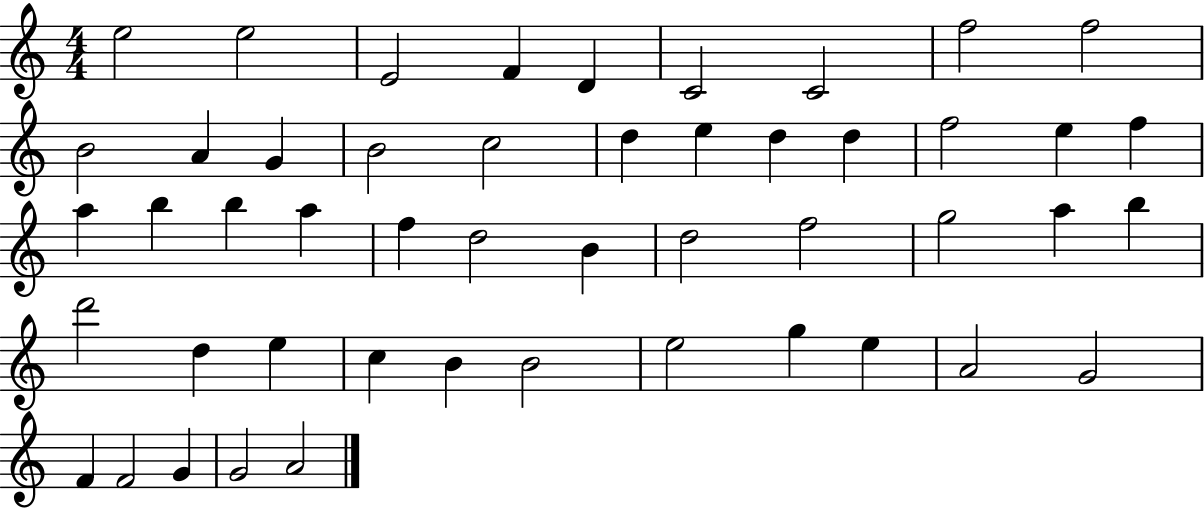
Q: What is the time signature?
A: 4/4